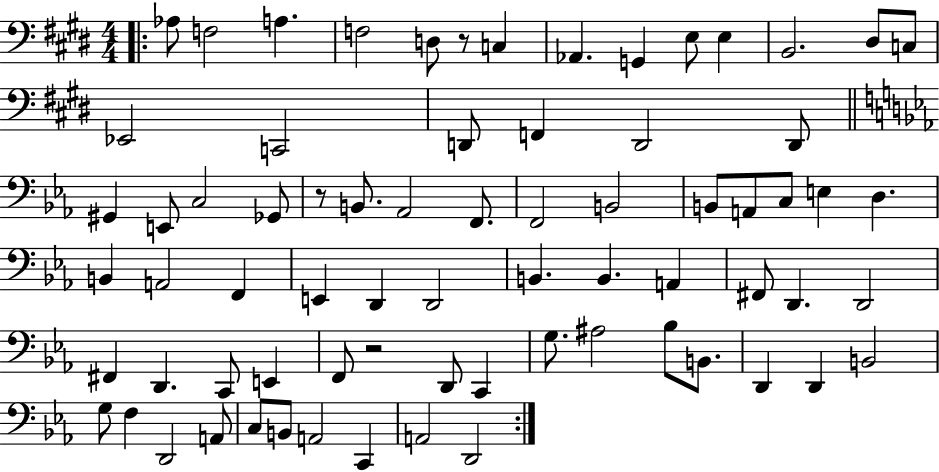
Ab3/e F3/h A3/q. F3/h D3/e R/e C3/q Ab2/q. G2/q E3/e E3/q B2/h. D#3/e C3/e Eb2/h C2/h D2/e F2/q D2/h D2/e G#2/q E2/e C3/h Gb2/e R/e B2/e. Ab2/h F2/e. F2/h B2/h B2/e A2/e C3/e E3/q D3/q. B2/q A2/h F2/q E2/q D2/q D2/h B2/q. B2/q. A2/q F#2/e D2/q. D2/h F#2/q D2/q. C2/e E2/q F2/e R/h D2/e C2/q G3/e. A#3/h Bb3/e B2/e. D2/q D2/q B2/h G3/e F3/q D2/h A2/e C3/e B2/e A2/h C2/q A2/h D2/h